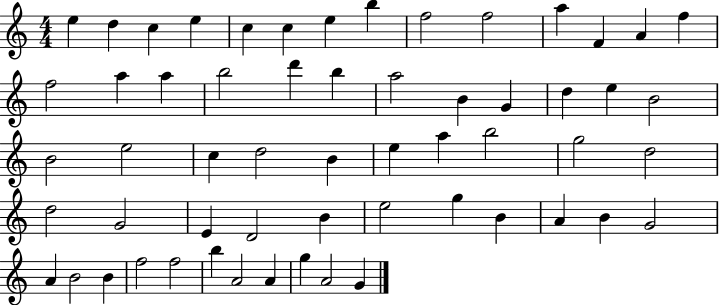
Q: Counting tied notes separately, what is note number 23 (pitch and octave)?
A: G4